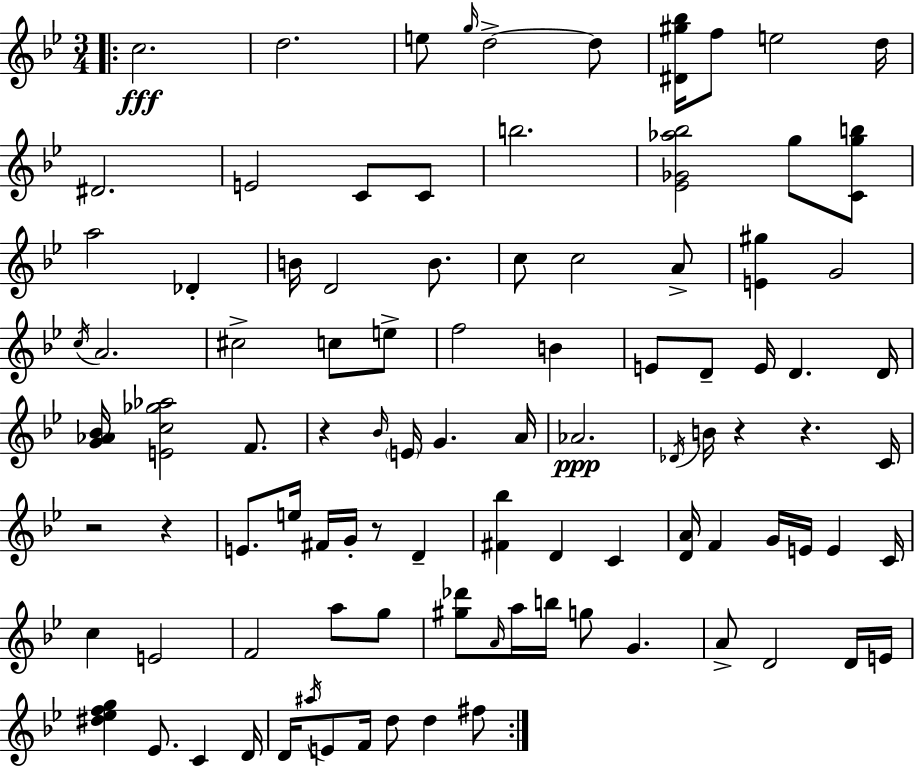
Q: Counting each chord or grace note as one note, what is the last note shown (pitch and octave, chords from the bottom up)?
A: F#5